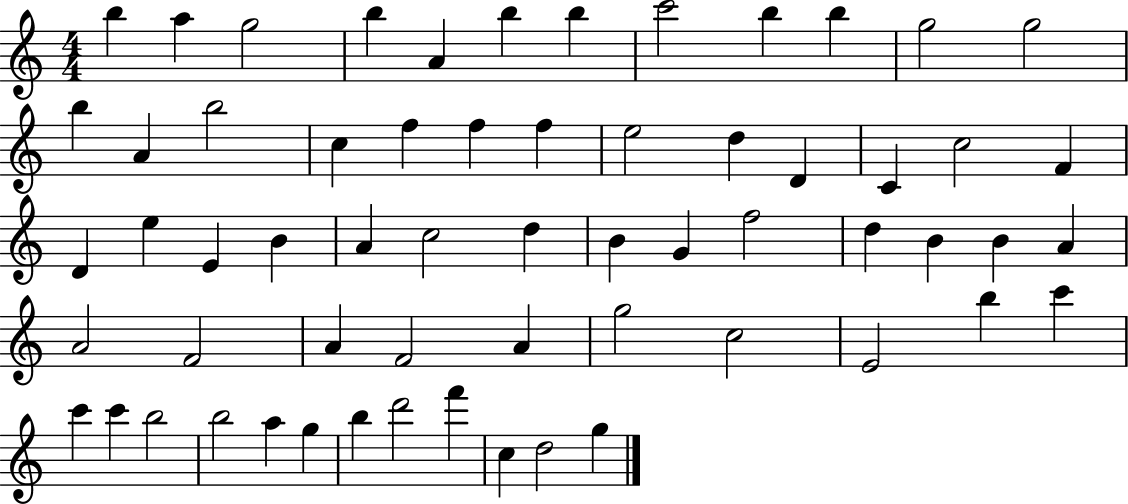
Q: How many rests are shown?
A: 0